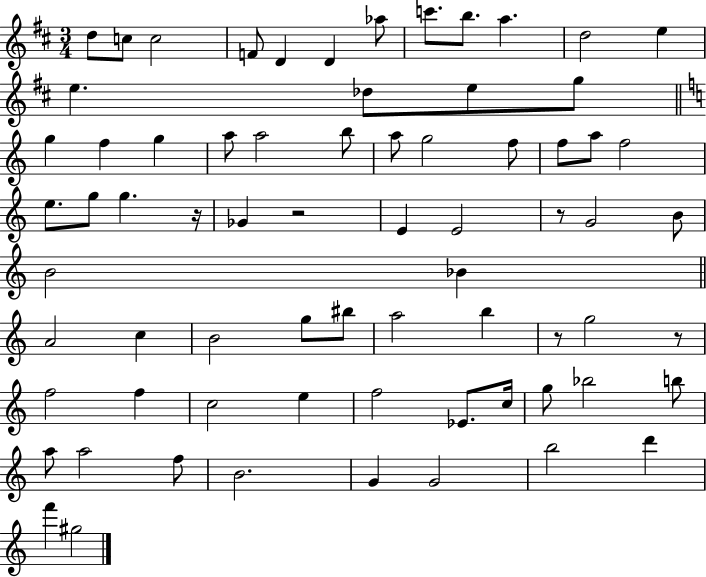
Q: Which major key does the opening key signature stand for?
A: D major